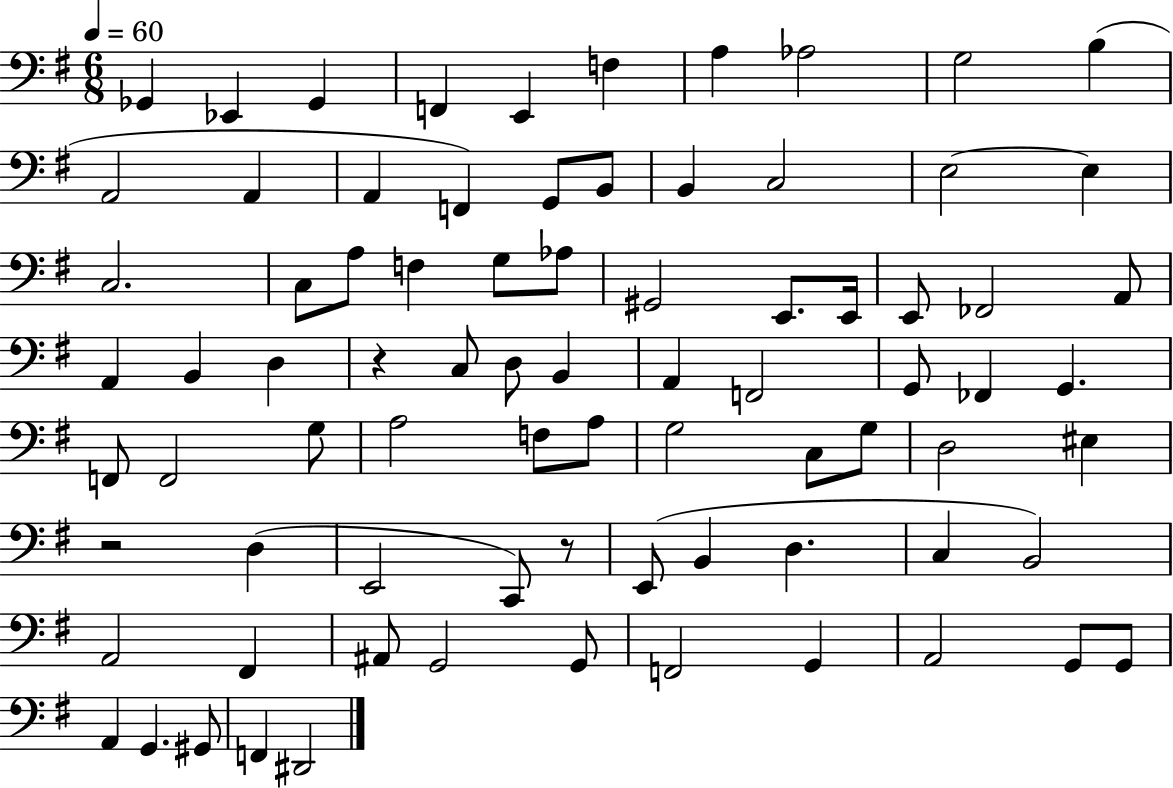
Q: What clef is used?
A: bass